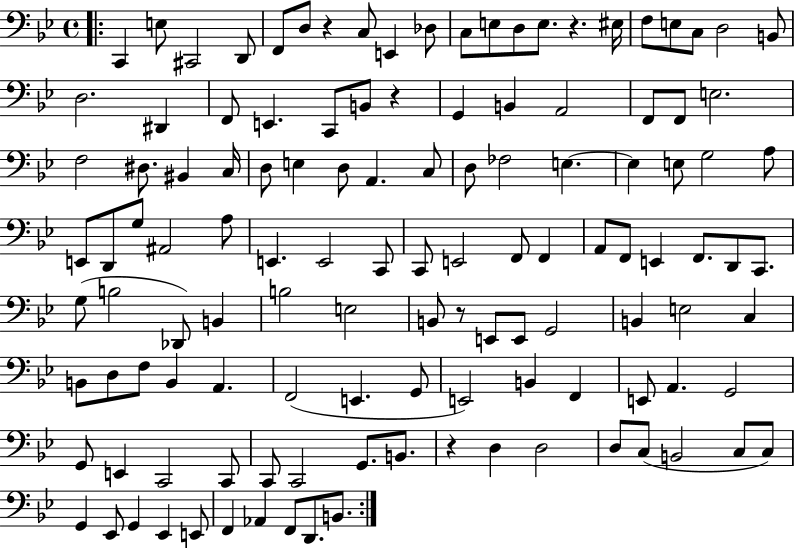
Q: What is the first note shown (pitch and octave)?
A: C2